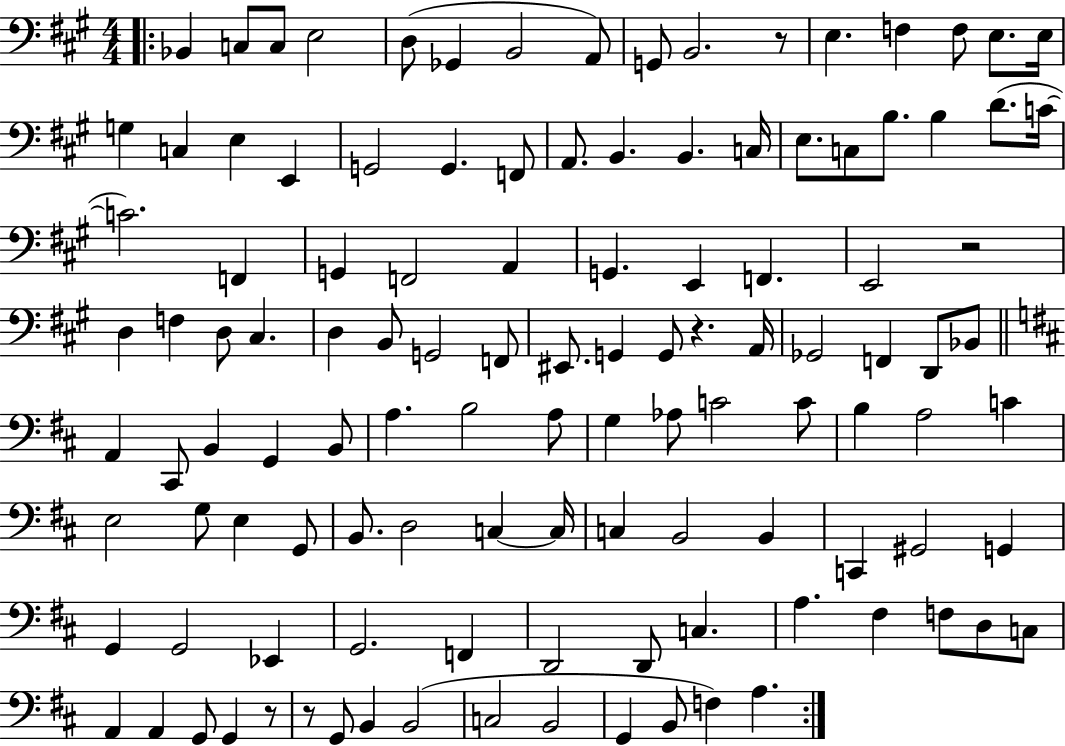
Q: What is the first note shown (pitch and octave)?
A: Bb2